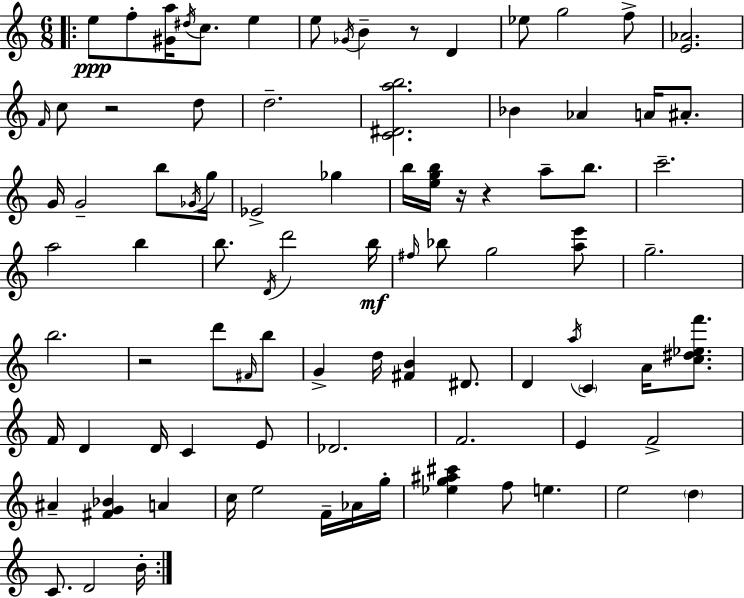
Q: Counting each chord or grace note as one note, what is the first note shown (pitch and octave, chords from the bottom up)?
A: E5